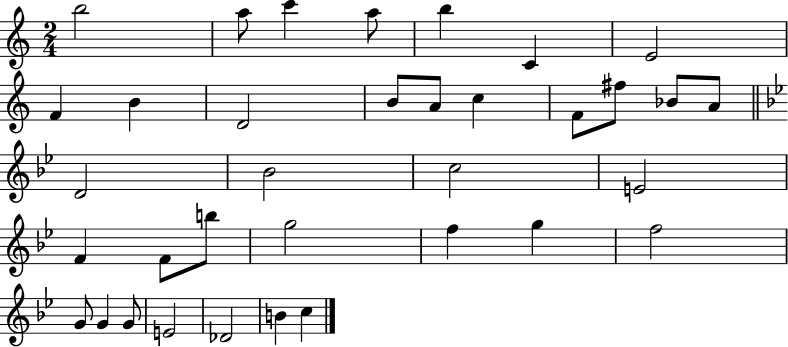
B5/h A5/e C6/q A5/e B5/q C4/q E4/h F4/q B4/q D4/h B4/e A4/e C5/q F4/e F#5/e Bb4/e A4/e D4/h Bb4/h C5/h E4/h F4/q F4/e B5/e G5/h F5/q G5/q F5/h G4/e G4/q G4/e E4/h Db4/h B4/q C5/q